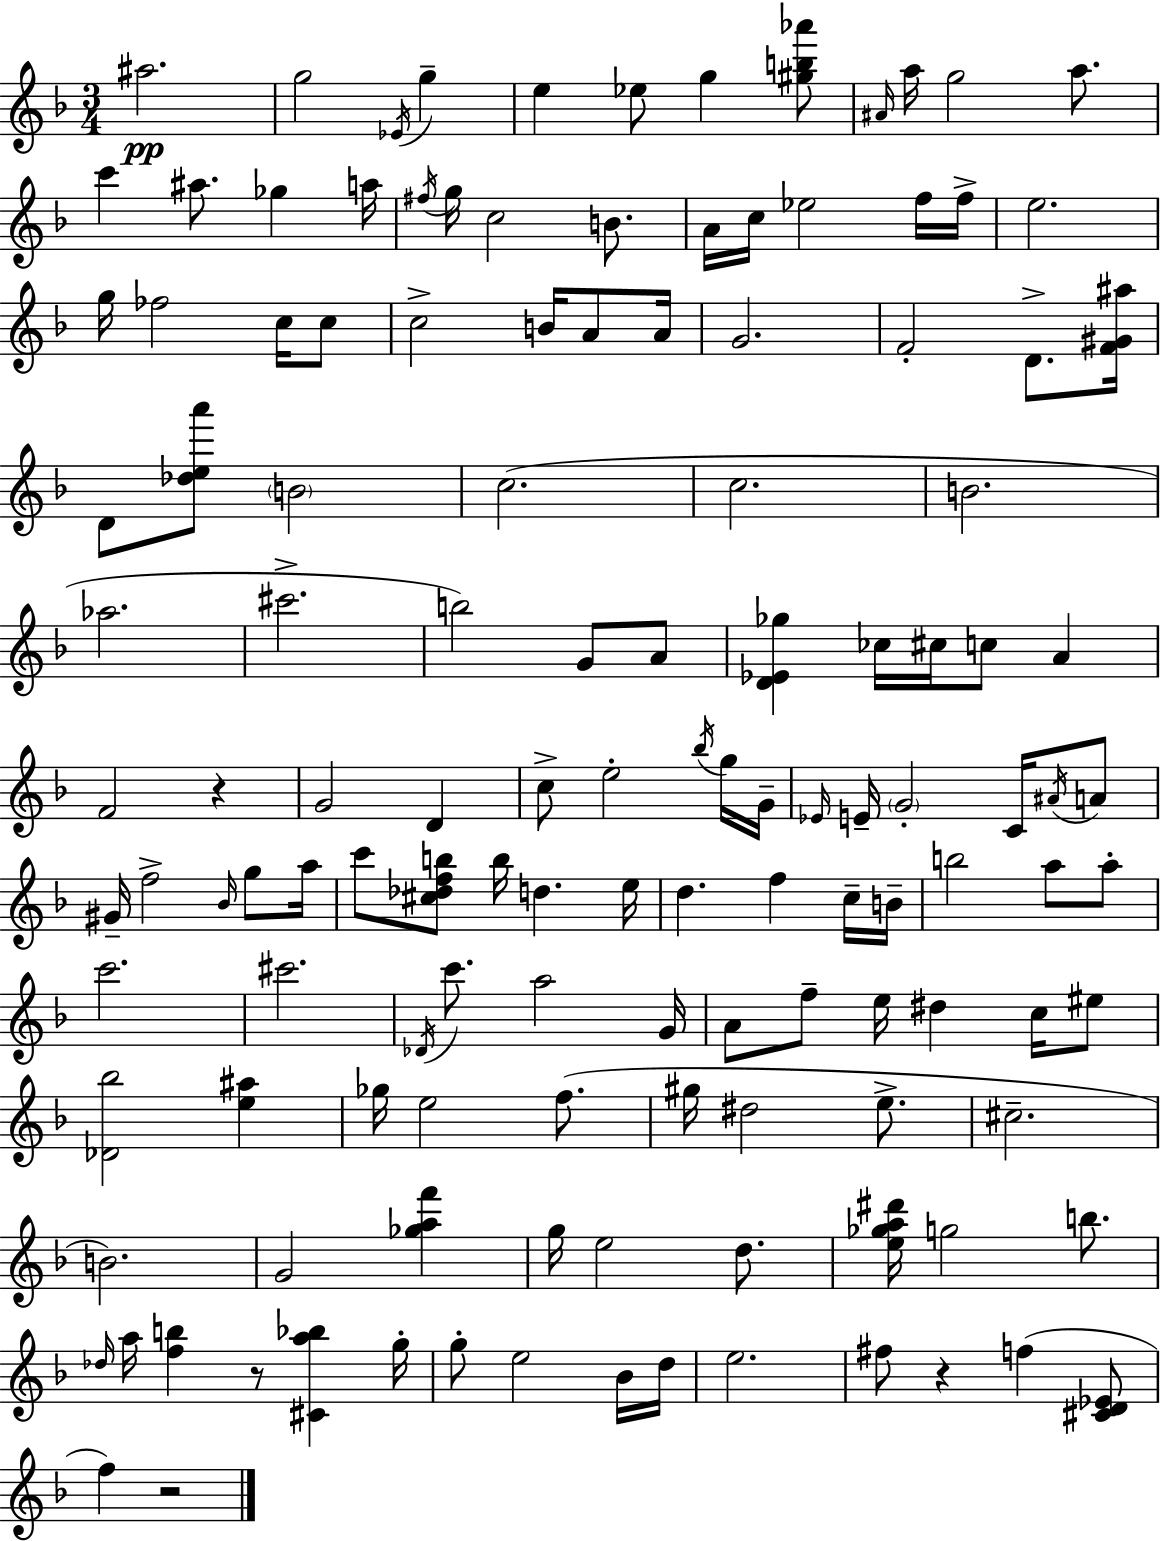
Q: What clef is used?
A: treble